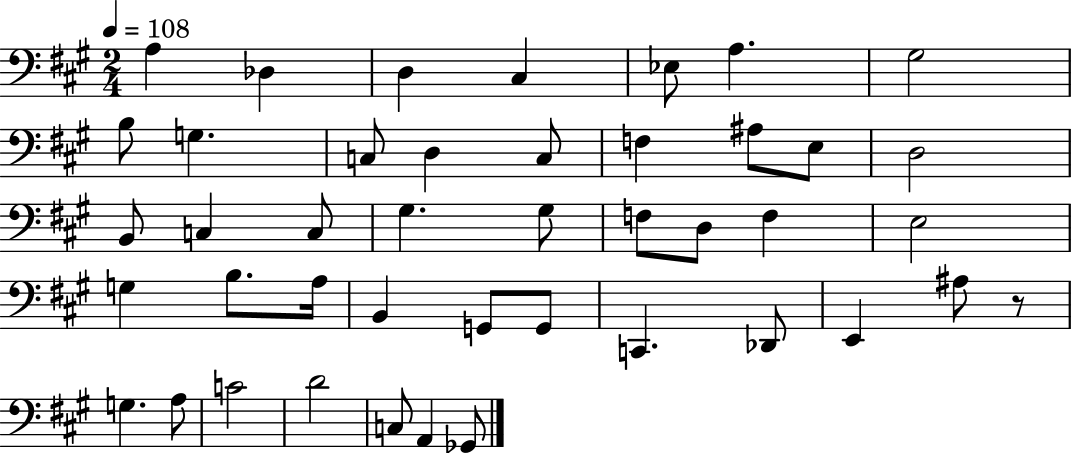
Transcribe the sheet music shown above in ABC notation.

X:1
T:
M:2/4
L:1/8
Q:1/4=108
K:A clef=bass
A,2 _D,2 | D,2 C,2 | _E, A,3 | G,4 |
B, =G,3 | =C, D,2 =C, | =F,2 ^A, E, | D,4 |
B,, =C,2 =C, | G,3 G, | =F, D, =F,2 | E,4 |
=G,2 B,3/2 A,/2 | B,,2 =G,, =G,, | =C,,3 _D,, | E,,2 ^A, z |
=G,3 A, | =C4 | D4 | =C, A,,2 _G,, |]